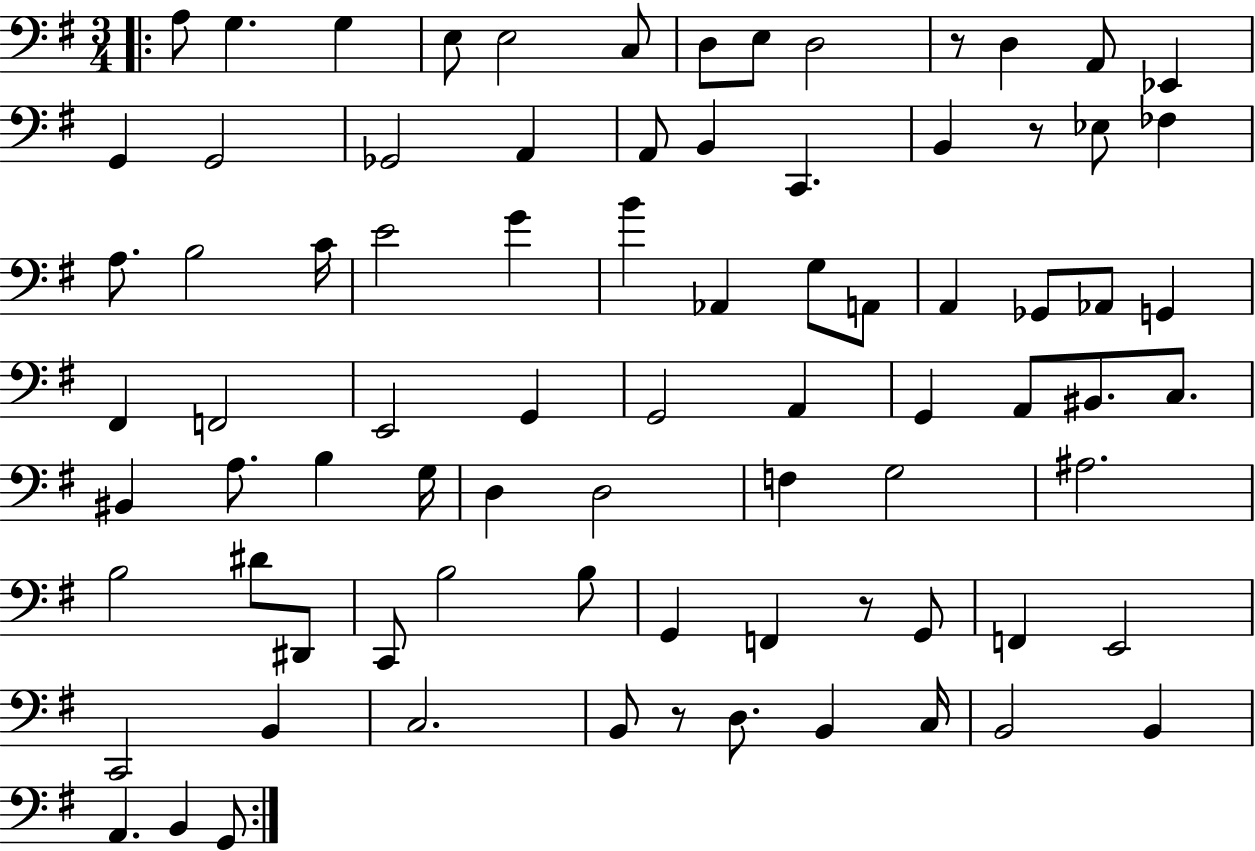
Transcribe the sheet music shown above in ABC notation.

X:1
T:
M:3/4
L:1/8
K:G clef=bass
|: A, G,3 G,2 | E, E,4 C, | D, E, D,4 | z D,2 A,, _E,,2 |
G,,2 G,,4 | _G,,4 A,,2 | A,, B,,2 C,,3 | B,,2 z _E, _F,2 |
A,3/2 B,4 C/2 | E4 G2 | B2 _A,,2 G, =A,, | A,,2 _G,, _A,, =G,,2 |
F,,2 =F,,4 | E,,4 G,,2 | G,,4 A,,2 | G,,2 A,, ^B,,3/2 C,3/2 |
^B,,2 A,3/2 =B,2 G,/2 | D,2 D,4 | =F,2 G,4 | ^A,6 |
B,4 ^D ^D,, | C,, B,4 B, | G,,2 =F,,2 z G,, | =F,,2 E,,4 |
C,,4 B,,2 | C,6 | B,, z D,3/2 B,,2 C,/2 | B,,4 B,,2 |
A,,3 B,,2 G,, :|